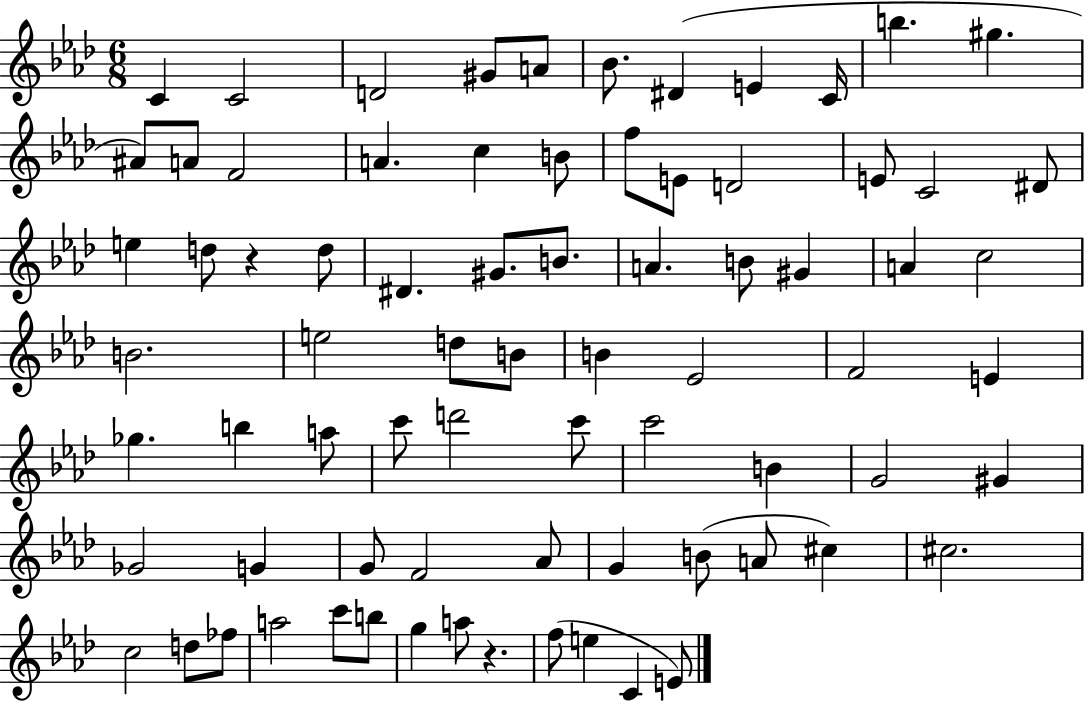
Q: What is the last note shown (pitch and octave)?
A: E4